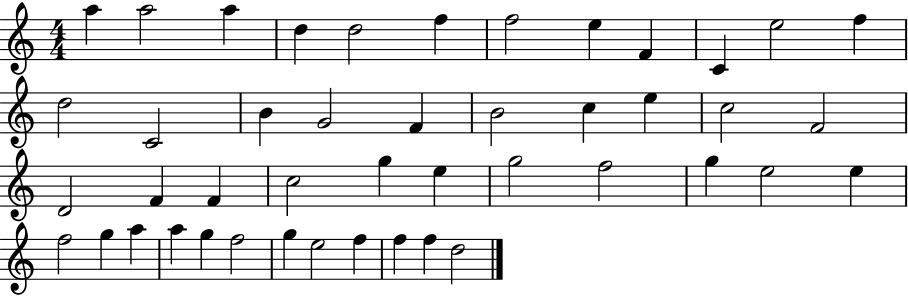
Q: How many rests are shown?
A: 0